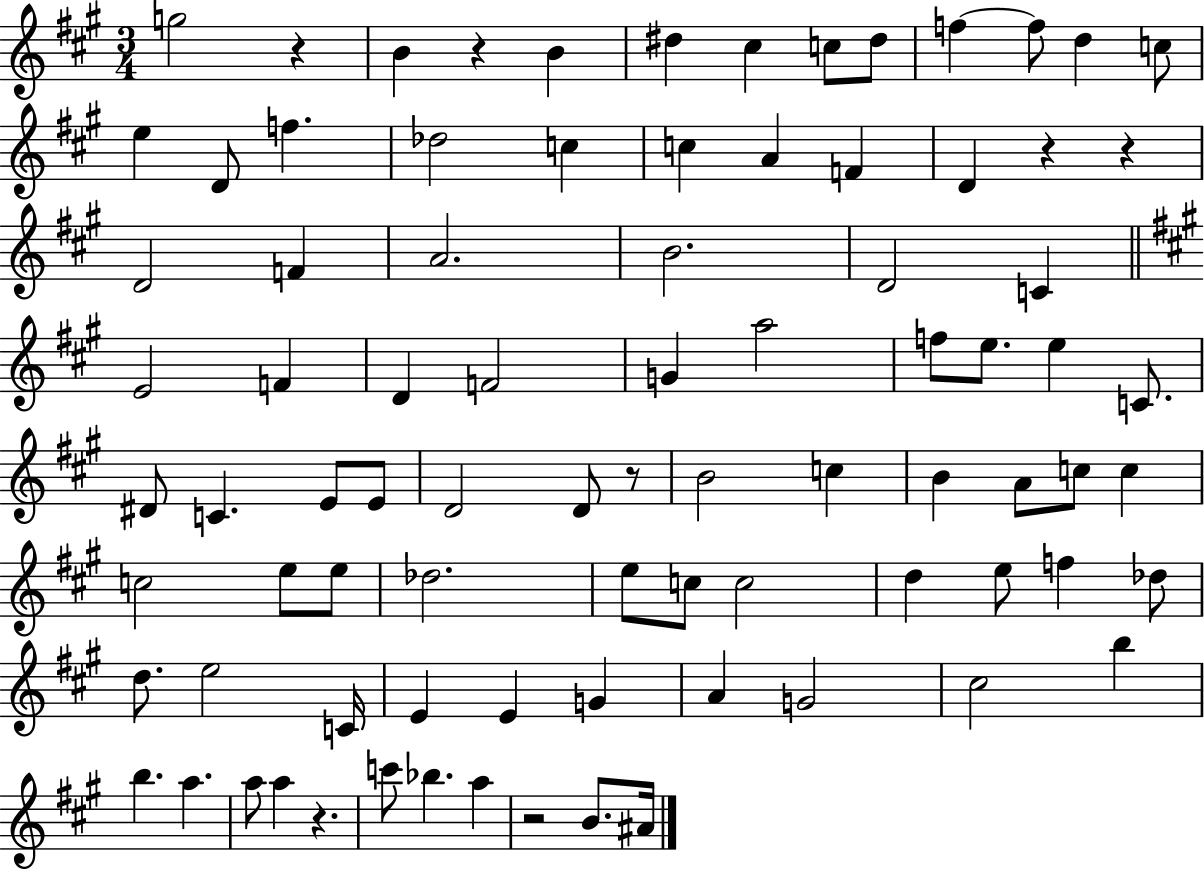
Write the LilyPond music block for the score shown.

{
  \clef treble
  \numericTimeSignature
  \time 3/4
  \key a \major
  g''2 r4 | b'4 r4 b'4 | dis''4 cis''4 c''8 dis''8 | f''4~ f''8 d''4 c''8 | \break e''4 d'8 f''4. | des''2 c''4 | c''4 a'4 f'4 | d'4 r4 r4 | \break d'2 f'4 | a'2. | b'2. | d'2 c'4 | \break \bar "||" \break \key a \major e'2 f'4 | d'4 f'2 | g'4 a''2 | f''8 e''8. e''4 c'8. | \break dis'8 c'4. e'8 e'8 | d'2 d'8 r8 | b'2 c''4 | b'4 a'8 c''8 c''4 | \break c''2 e''8 e''8 | des''2. | e''8 c''8 c''2 | d''4 e''8 f''4 des''8 | \break d''8. e''2 c'16 | e'4 e'4 g'4 | a'4 g'2 | cis''2 b''4 | \break b''4. a''4. | a''8 a''4 r4. | c'''8 bes''4. a''4 | r2 b'8. ais'16 | \break \bar "|."
}